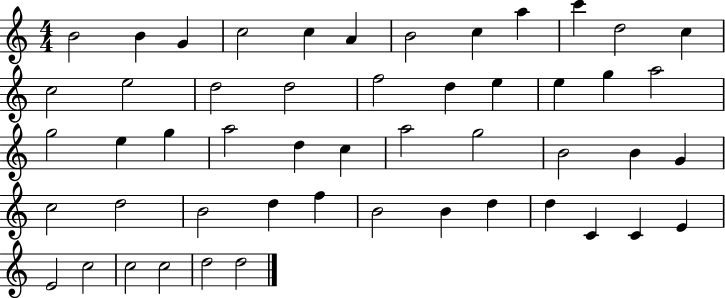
B4/h B4/q G4/q C5/h C5/q A4/q B4/h C5/q A5/q C6/q D5/h C5/q C5/h E5/h D5/h D5/h F5/h D5/q E5/q E5/q G5/q A5/h G5/h E5/q G5/q A5/h D5/q C5/q A5/h G5/h B4/h B4/q G4/q C5/h D5/h B4/h D5/q F5/q B4/h B4/q D5/q D5/q C4/q C4/q E4/q E4/h C5/h C5/h C5/h D5/h D5/h